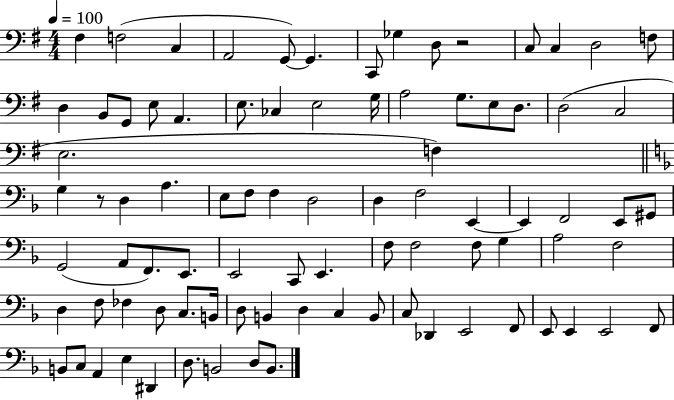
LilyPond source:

{
  \clef bass
  \numericTimeSignature
  \time 4/4
  \key g \major
  \tempo 4 = 100
  fis4 f2( c4 | a,2 g,8~) g,4. | c,8 ges4 d8 r2 | c8 c4 d2 f8 | \break d4 b,8 g,8 e8 a,4. | e8. ces4 e2 g16 | a2 g8. e8 d8. | d2( c2 | \break e2. f4) | \bar "||" \break \key f \major g4 r8 d4 a4. | e8 f8 f4 d2 | d4 f2 e,4~ | e,4 f,2 e,8 gis,8 | \break g,2( a,8 f,8.) e,8. | e,2 c,8 e,4. | f8 f2 f8 g4 | a2 f2 | \break d4 f8 fes4 d8 c8. b,16 | d8 b,4 d4 c4 b,8 | c8 des,4 e,2 f,8 | e,8 e,4 e,2 f,8 | \break b,8 c8 a,4 e4 dis,4 | d8. b,2 d8 b,8. | \bar "|."
}